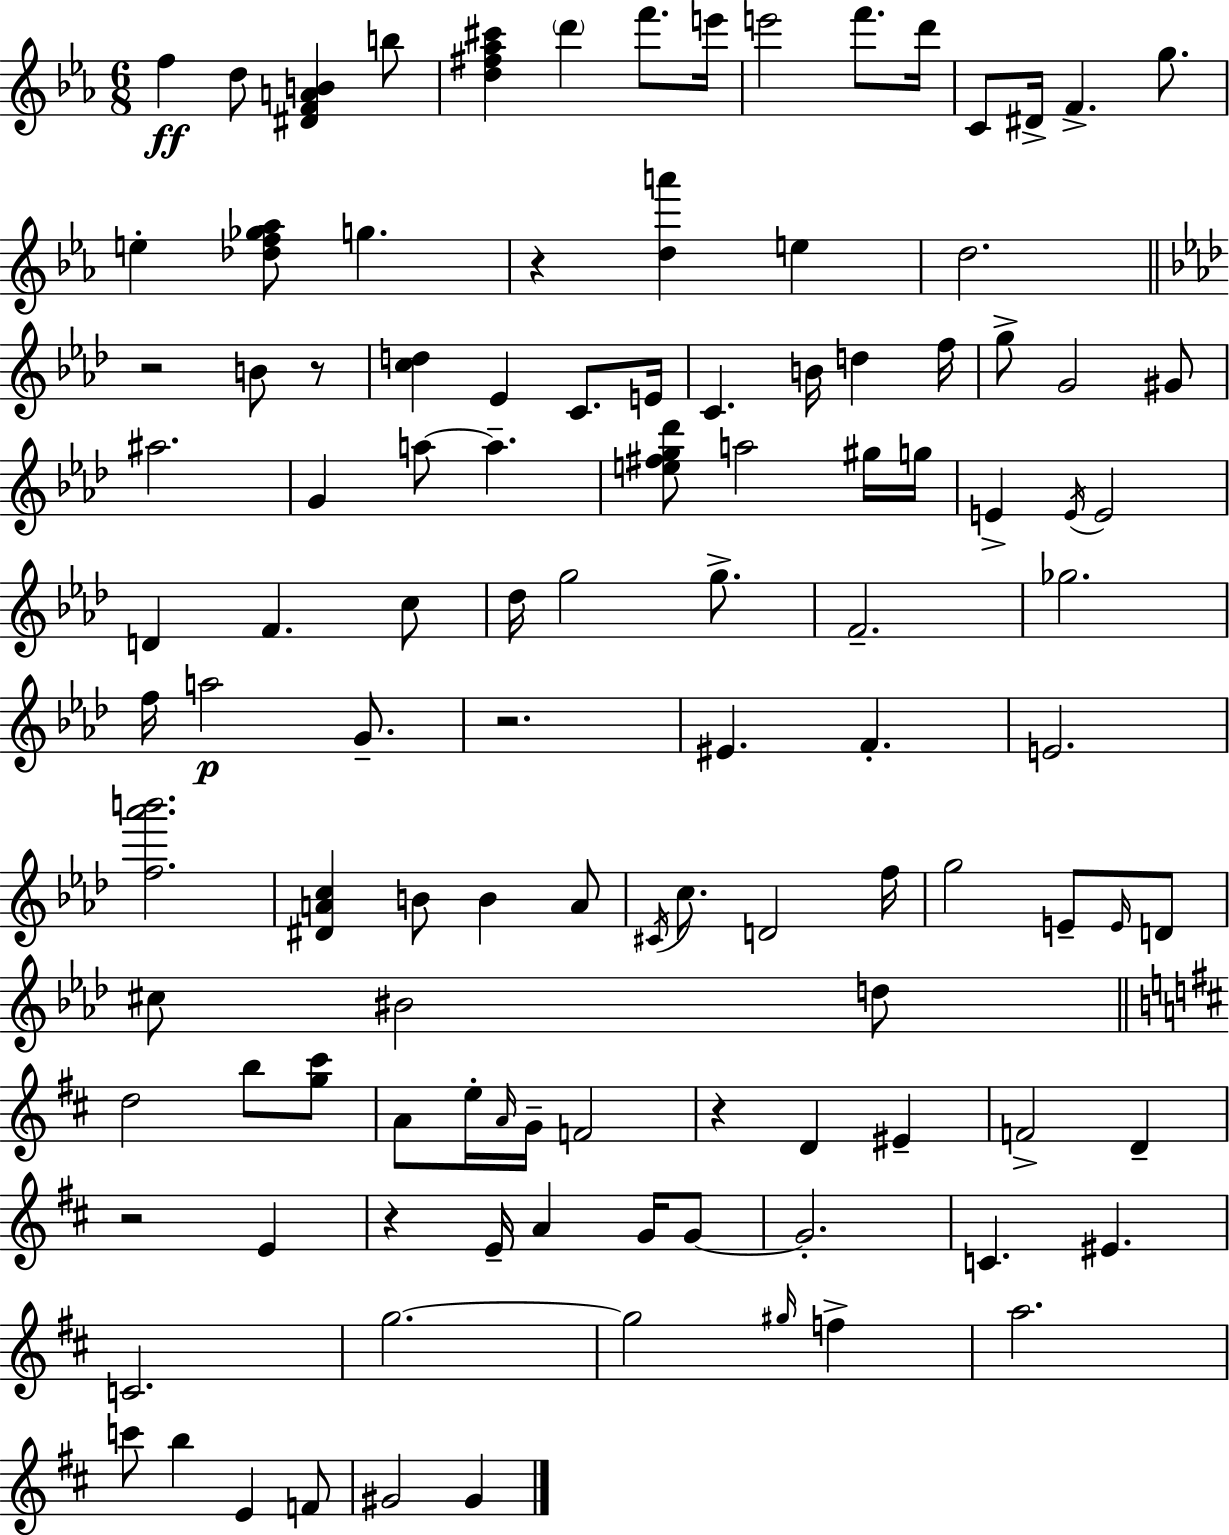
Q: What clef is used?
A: treble